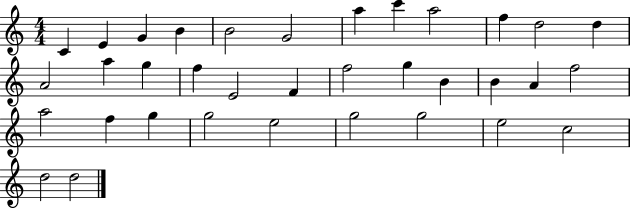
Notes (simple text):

C4/q E4/q G4/q B4/q B4/h G4/h A5/q C6/q A5/h F5/q D5/h D5/q A4/h A5/q G5/q F5/q E4/h F4/q F5/h G5/q B4/q B4/q A4/q F5/h A5/h F5/q G5/q G5/h E5/h G5/h G5/h E5/h C5/h D5/h D5/h